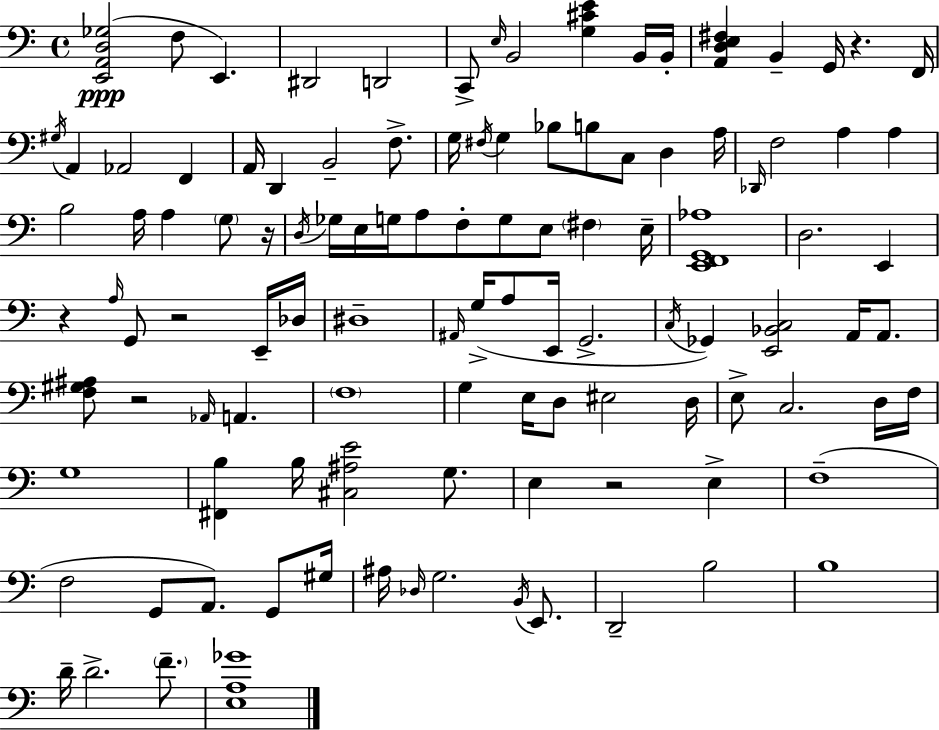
{
  \clef bass
  \time 4/4
  \defaultTimeSignature
  \key a \minor
  <e, a, d ges>2(\ppp f8 e,4.) | dis,2 d,2 | c,8-> \grace { e16 } b,2 <g cis' e'>4 b,16 b,16-. | <a, d e fis>4 b,4-- g,16 r4. f,16 | \break \acciaccatura { gis16 } a,4 aes,2 f,4 | a,16 d,4 b,2-- f8.-> | g16 \acciaccatura { fis16 } g4 bes8 b8 c8 d4 a16 | \grace { des,16 } f2 a4 a4 | \break b2 a16 a4 \parenthesize g8 r16 | \acciaccatura { d16 } ges16 e16 g16 a8 f8-. g8 e8 \parenthesize fis4 e16-- | <e, f, g, aes>1 | d2. e,4 | \break r4 \grace { a16 } g,8 r2 e,16-- des16 | dis1-- | \grace { ais,16 }( g16-> a8 e,16 g,2.-> | \acciaccatura { c16 }) ges,4 <e, bes, c>2 a,16 a,8. | \break <f gis ais>8 r2 \grace { aes,16 } a,4. | \parenthesize f1 | g4 e16 d8 eis2 d16 | e8-> c2. d16 f16 | \break g1 | <fis, b>4 b16 <cis ais e'>2 g8. | e4 r2 e4-> | f1--( | \break f2 g,8 a,8.) g,8 gis16 | ais16 \grace { des16 } g2. \acciaccatura { b,16 } e,8. | d,2-- b2 | b1 | \break d'16-- d'2.-> \parenthesize f'8.-- | <e a ges'>1 | \bar "|."
}